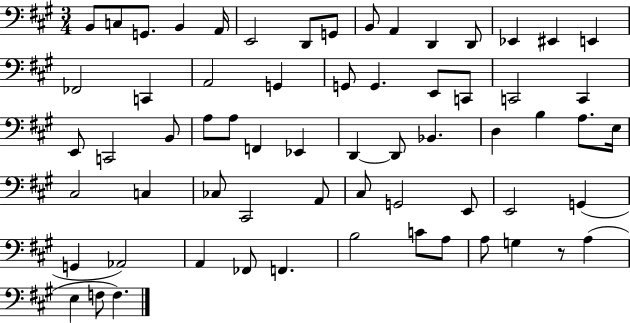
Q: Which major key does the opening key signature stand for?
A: A major